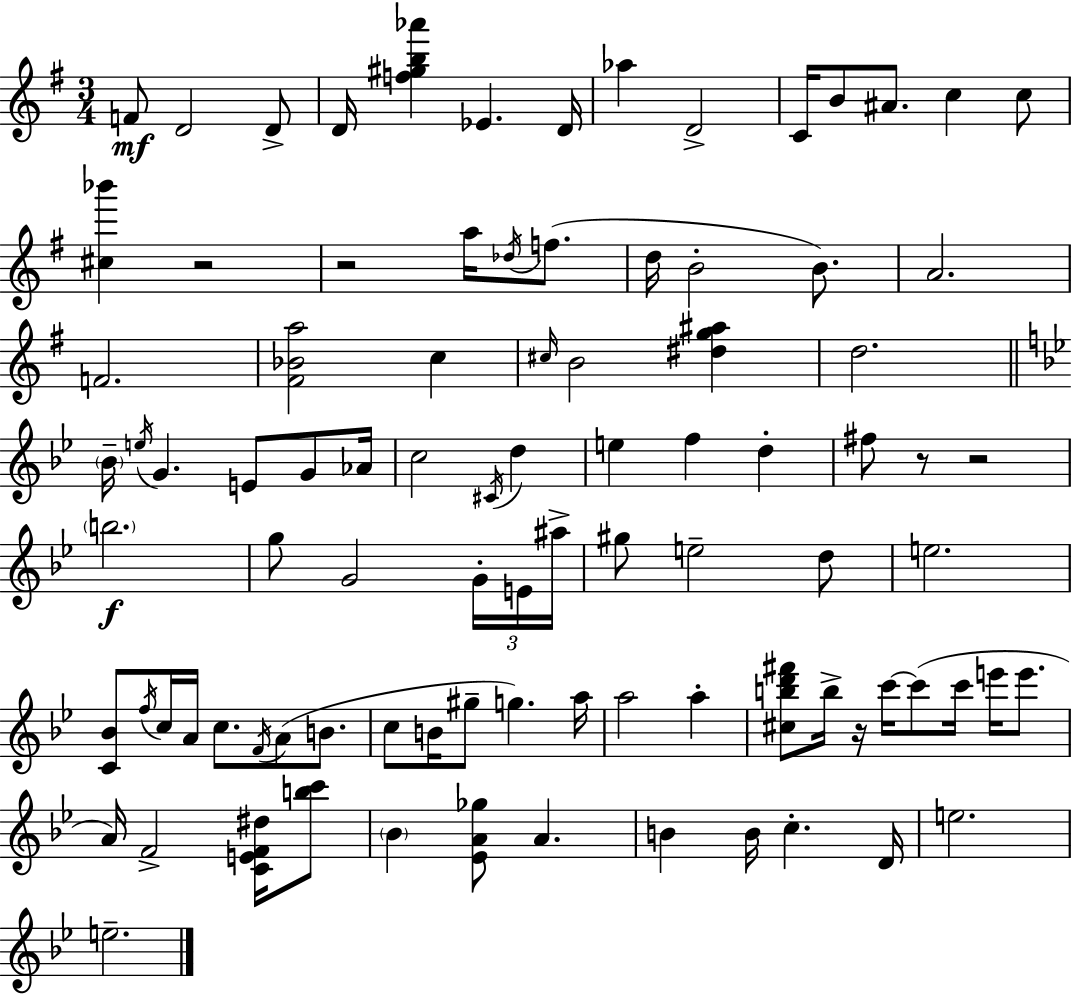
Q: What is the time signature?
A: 3/4